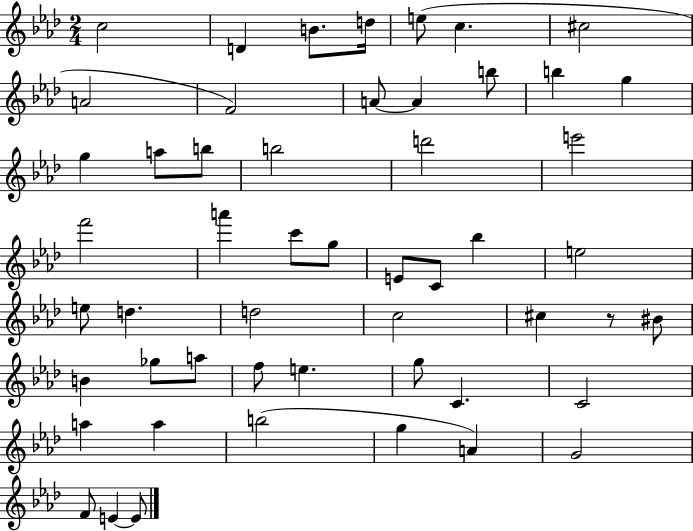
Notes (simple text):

C5/h D4/q B4/e. D5/s E5/e C5/q. C#5/h A4/h F4/h A4/e A4/q B5/e B5/q G5/q G5/q A5/e B5/e B5/h D6/h E6/h F6/h A6/q C6/e G5/e E4/e C4/e Bb5/q E5/h E5/e D5/q. D5/h C5/h C#5/q R/e B#4/e B4/q Gb5/e A5/e F5/e E5/q. G5/e C4/q. C4/h A5/q A5/q B5/h G5/q A4/q G4/h F4/e E4/q E4/e